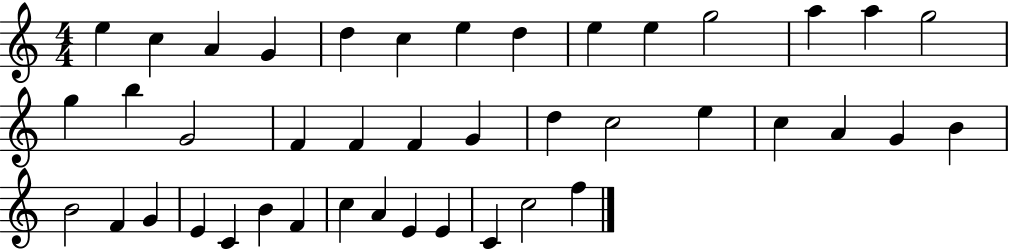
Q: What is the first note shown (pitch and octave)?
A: E5